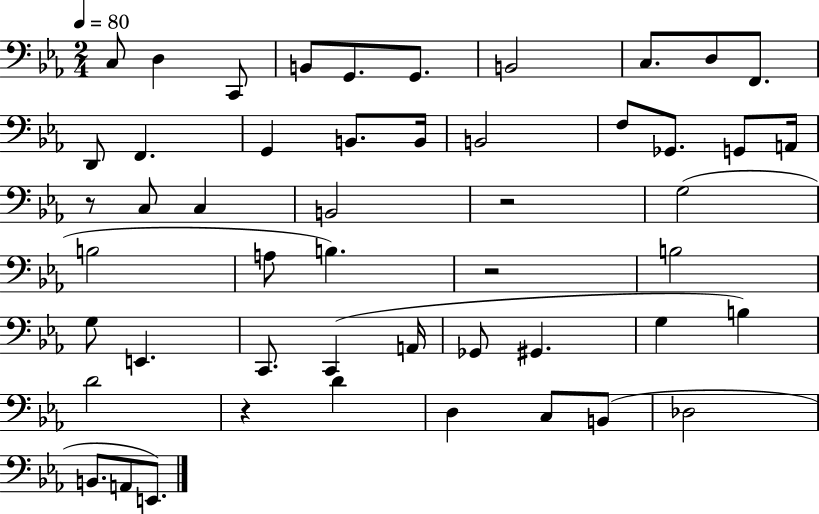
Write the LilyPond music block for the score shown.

{
  \clef bass
  \numericTimeSignature
  \time 2/4
  \key ees \major
  \tempo 4 = 80
  c8 d4 c,8 | b,8 g,8. g,8. | b,2 | c8. d8 f,8. | \break d,8 f,4. | g,4 b,8. b,16 | b,2 | f8 ges,8. g,8 a,16 | \break r8 c8 c4 | b,2 | r2 | g2( | \break b2 | a8 b4.) | r2 | b2 | \break g8 e,4. | c,8. c,4( a,16 | ges,8 gis,4. | g4 b4) | \break d'2 | r4 d'4 | d4 c8 b,8( | des2 | \break b,8. a,8 e,8.) | \bar "|."
}